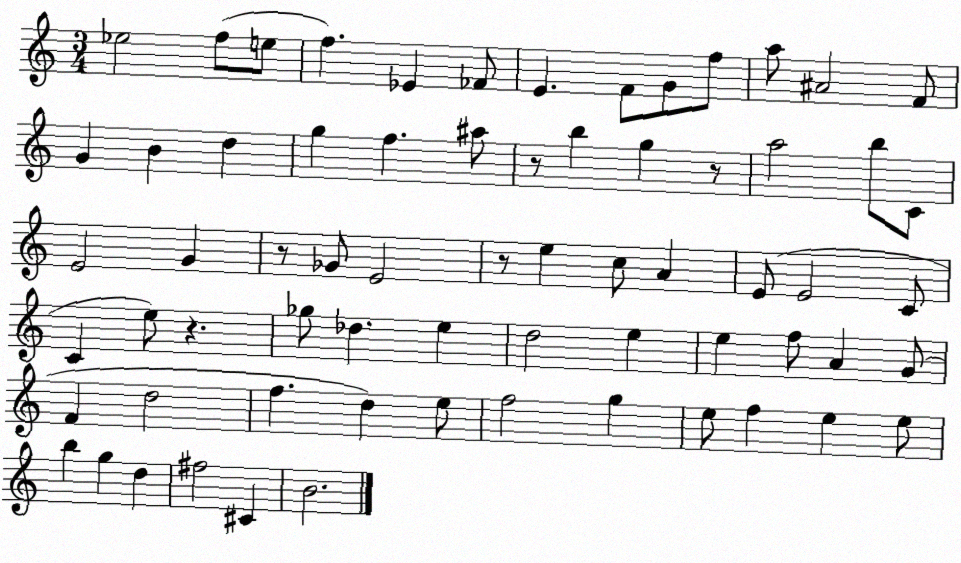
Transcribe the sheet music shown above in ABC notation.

X:1
T:
M:3/4
L:1/8
K:C
_e4 (f =e | f3) _E2 _F | E3 F G f | a ^A4 F |
G2 B2 d2 | g2 f3 ^a | z b2 g2 z | a4 b C |
E4 G2 | z _G E4 | z e2 c A2 | (E E4 C |
C2 e) z3 | _g _d3 e2 | d4 e2 | e2 f A2 (G |
F2 d4 | f3 d2) e | f4 g2 | e f2 e2 e |
b2 g2 d2 | ^f4 ^C2 | B6 |]